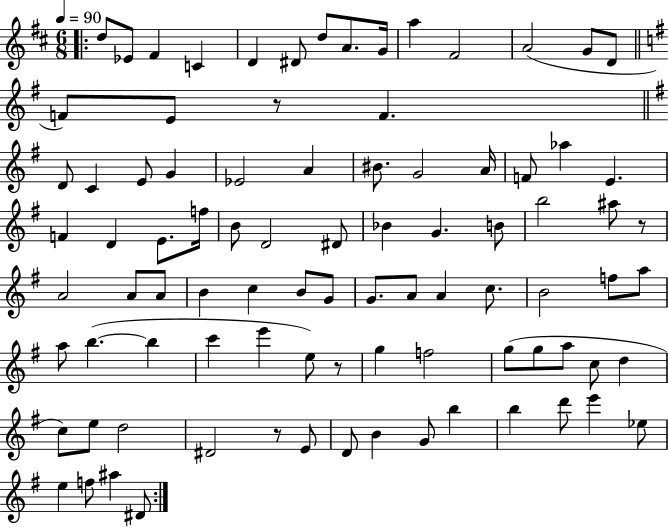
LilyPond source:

{
  \clef treble
  \numericTimeSignature
  \time 6/8
  \key d \major
  \tempo 4 = 90
  \repeat volta 2 { \bar ".|:" d''8 ees'8 fis'4 c'4 | d'4 dis'8 d''8 a'8. g'16 | a''4 fis'2 | a'2( g'8 d'8 | \break \bar "||" \break \key g \major f'8) e'8 r8 f'4. | \bar "||" \break \key e \minor d'8 c'4 e'8 g'4 | ees'2 a'4 | bis'8. g'2 a'16 | f'8 aes''4 e'4. | \break f'4 d'4 e'8. f''16 | b'8 d'2 dis'8 | bes'4 g'4. b'8 | b''2 ais''8 r8 | \break a'2 a'8 a'8 | b'4 c''4 b'8 g'8 | g'8. a'8 a'4 c''8. | b'2 f''8 a''8 | \break a''8 b''4.~( b''4 | c'''4 e'''4 e''8) r8 | g''4 f''2 | g''8( g''8 a''8 c''8 d''4 | \break c''8) e''8 d''2 | dis'2 r8 e'8 | d'8 b'4 g'8 b''4 | b''4 d'''8 e'''4 ees''8 | \break e''4 f''8 ais''4 dis'8 | }
}